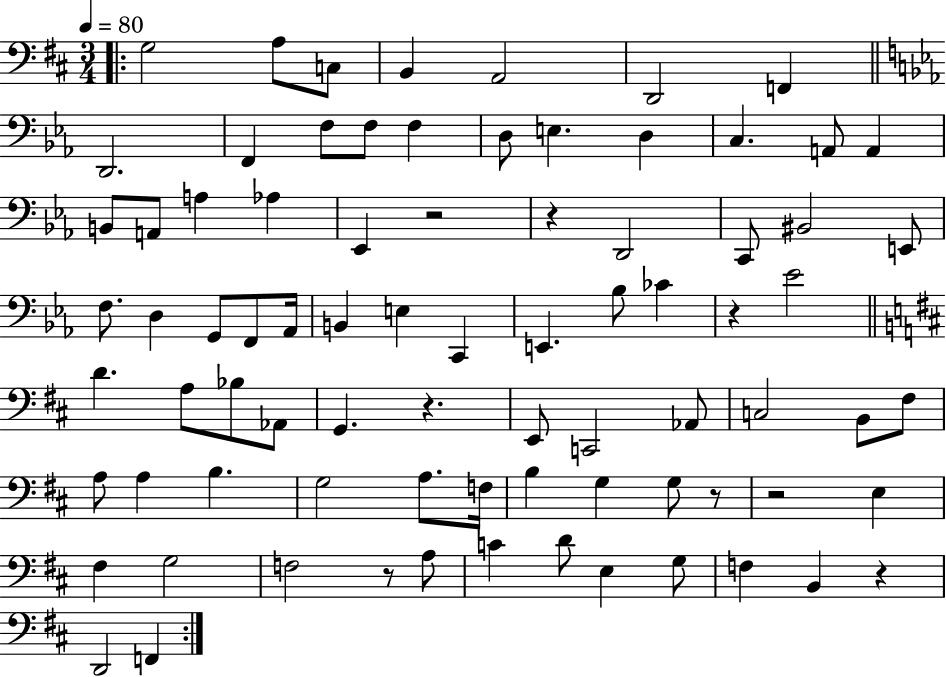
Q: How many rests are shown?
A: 8